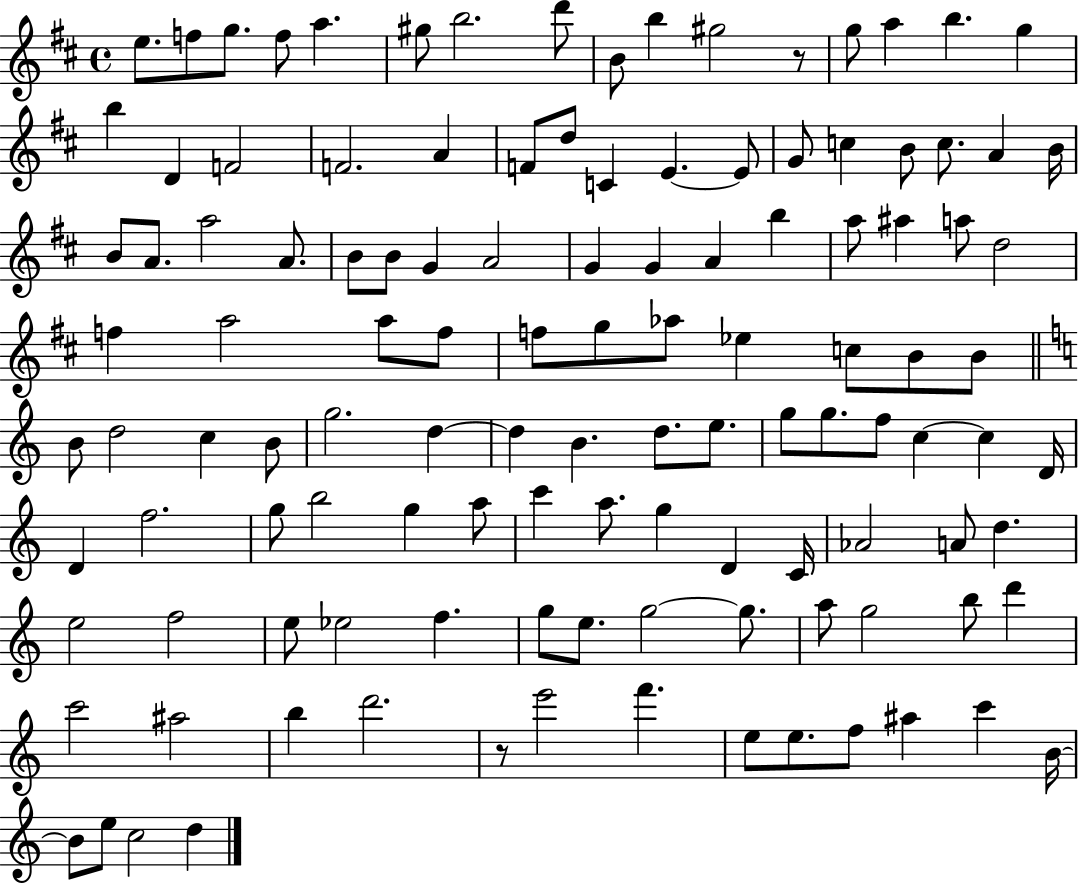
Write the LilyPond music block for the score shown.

{
  \clef treble
  \time 4/4
  \defaultTimeSignature
  \key d \major
  e''8. f''8 g''8. f''8 a''4. | gis''8 b''2. d'''8 | b'8 b''4 gis''2 r8 | g''8 a''4 b''4. g''4 | \break b''4 d'4 f'2 | f'2. a'4 | f'8 d''8 c'4 e'4.~ e'8 | g'8 c''4 b'8 c''8. a'4 b'16 | \break b'8 a'8. a''2 a'8. | b'8 b'8 g'4 a'2 | g'4 g'4 a'4 b''4 | a''8 ais''4 a''8 d''2 | \break f''4 a''2 a''8 f''8 | f''8 g''8 aes''8 ees''4 c''8 b'8 b'8 | \bar "||" \break \key c \major b'8 d''2 c''4 b'8 | g''2. d''4~ | d''4 b'4. d''8. e''8. | g''8 g''8. f''8 c''4~ c''4 d'16 | \break d'4 f''2. | g''8 b''2 g''4 a''8 | c'''4 a''8. g''4 d'4 c'16 | aes'2 a'8 d''4. | \break e''2 f''2 | e''8 ees''2 f''4. | g''8 e''8. g''2~ g''8. | a''8 g''2 b''8 d'''4 | \break c'''2 ais''2 | b''4 d'''2. | r8 e'''2 f'''4. | e''8 e''8. f''8 ais''4 c'''4 b'16~ | \break b'8 e''8 c''2 d''4 | \bar "|."
}